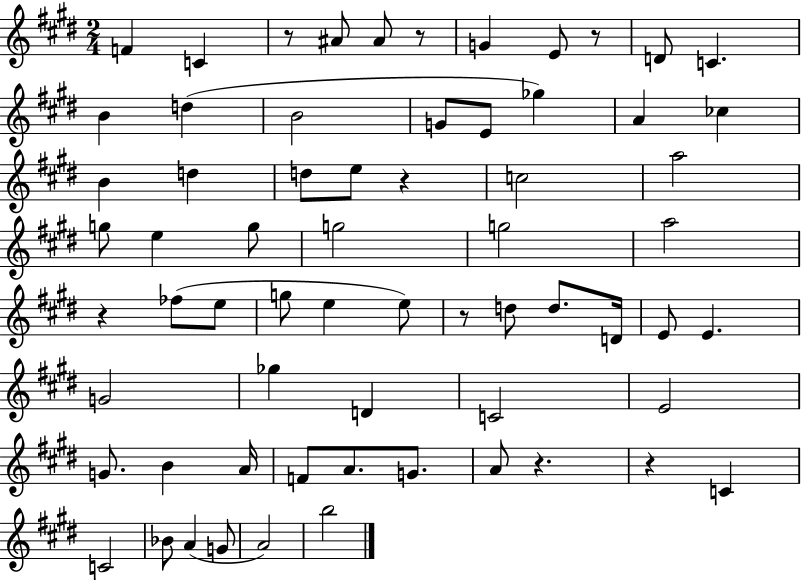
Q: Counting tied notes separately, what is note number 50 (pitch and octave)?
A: A4